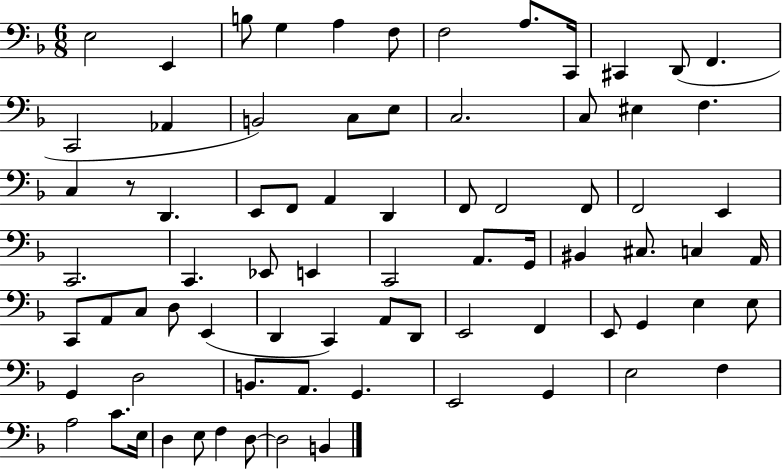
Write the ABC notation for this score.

X:1
T:
M:6/8
L:1/8
K:F clef=bass
E,4 E,,2 | =B, G,2 A,2 F, | F,4 A,3/2 C,,/2 | ^C,,2 (D,, F,,3 |
C,,4 _A,,2 | =B,,4) C, E, | C,6 | C, ^E,2 F,3 |
C,2 z D,,3 | E,, F,, A,,2 D,,2 | F,, F,,4 F,, | F,,4 E,,2 |
C,,6 | C,,3 _E,, =E,,2 | C,,4 A,,3/2 G,,/2 | ^B,,2 ^C,3/2 =C,2 A,,/2 |
C,, A,, C, D, (E,,2 | D,,2 C,,2) A,, D,, | E,,4 F,,2 | E,, G,,2 E,2 E, |
G,,2 D,4 | =B,,3/2 A,,3/2 G,,3 | E,,4 G,,2 | E,4 F,2 |
A,4 C3/2 E,/2 | D,2 E, F,2 D,- | D,4 =B,,2 |]